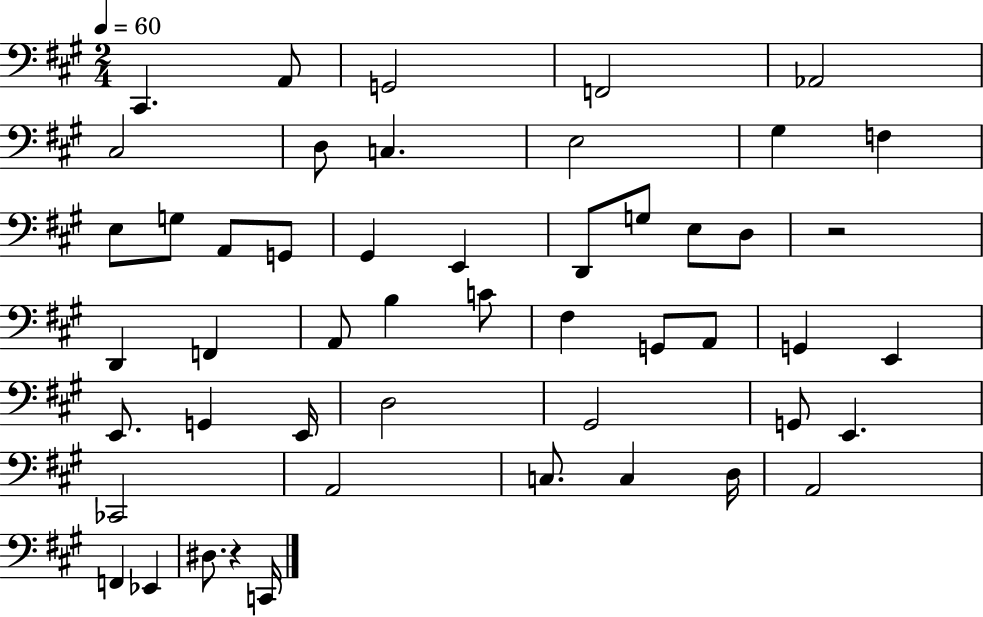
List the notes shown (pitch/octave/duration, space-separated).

C#2/q. A2/e G2/h F2/h Ab2/h C#3/h D3/e C3/q. E3/h G#3/q F3/q E3/e G3/e A2/e G2/e G#2/q E2/q D2/e G3/e E3/e D3/e R/h D2/q F2/q A2/e B3/q C4/e F#3/q G2/e A2/e G2/q E2/q E2/e. G2/q E2/s D3/h G#2/h G2/e E2/q. Cb2/h A2/h C3/e. C3/q D3/s A2/h F2/q Eb2/q D#3/e. R/q C2/s